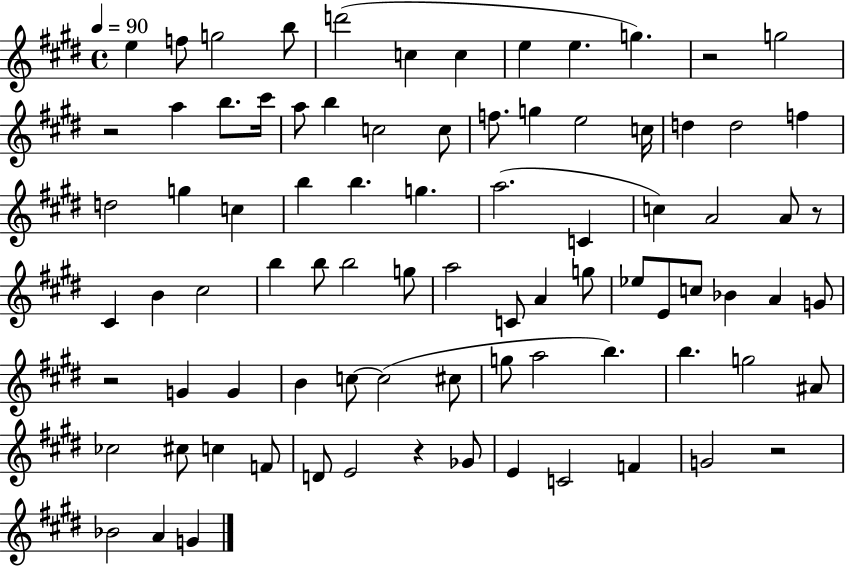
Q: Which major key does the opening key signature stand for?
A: E major